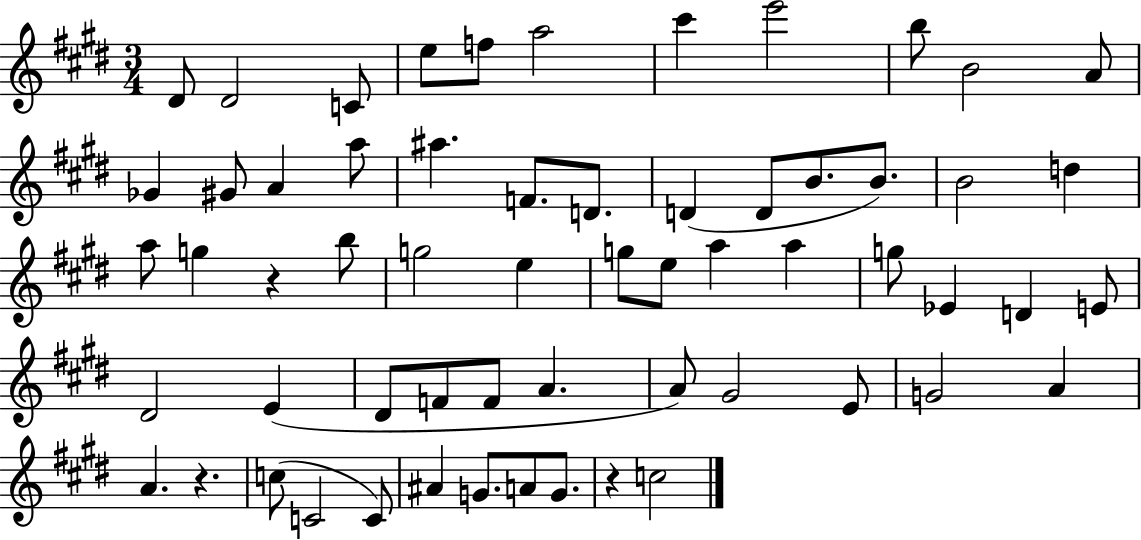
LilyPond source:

{
  \clef treble
  \numericTimeSignature
  \time 3/4
  \key e \major
  dis'8 dis'2 c'8 | e''8 f''8 a''2 | cis'''4 e'''2 | b''8 b'2 a'8 | \break ges'4 gis'8 a'4 a''8 | ais''4. f'8. d'8. | d'4( d'8 b'8. b'8.) | b'2 d''4 | \break a''8 g''4 r4 b''8 | g''2 e''4 | g''8 e''8 a''4 a''4 | g''8 ees'4 d'4 e'8 | \break dis'2 e'4( | dis'8 f'8 f'8 a'4. | a'8) gis'2 e'8 | g'2 a'4 | \break a'4. r4. | c''8( c'2 c'8) | ais'4 g'8. a'8 g'8. | r4 c''2 | \break \bar "|."
}